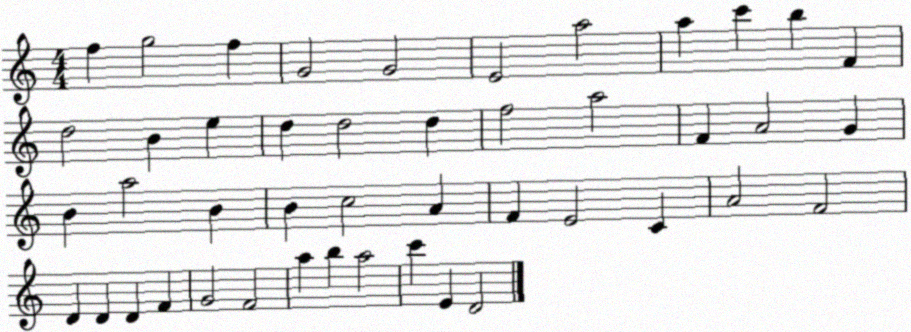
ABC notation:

X:1
T:
M:4/4
L:1/8
K:C
f2 g4 f2 | G4 G4 | E4 a4 | a2 c'2 b2 F2 |
d4 B2 e2 | d2 d4 d2 | f4 a4 | F2 A4 G2 |
B2 a4 B2 | B2 c4 A2 | F2 E4 C2 | A4 F4 |
D2 D2 D2 F2 | G4 F4 | a2 b2 a4 | c'2 E2 D4 |]